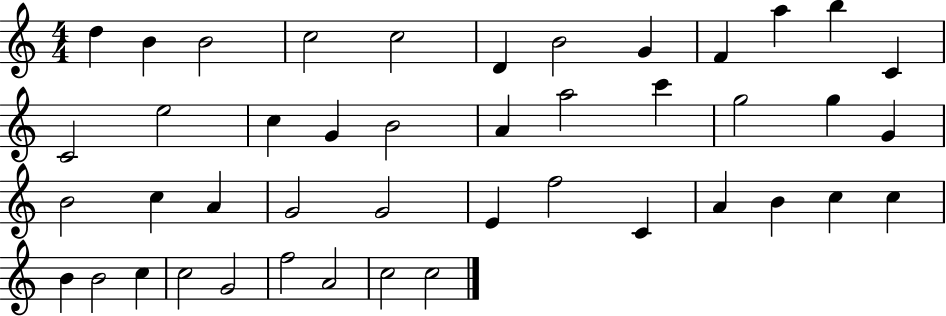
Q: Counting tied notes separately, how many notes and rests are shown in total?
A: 44